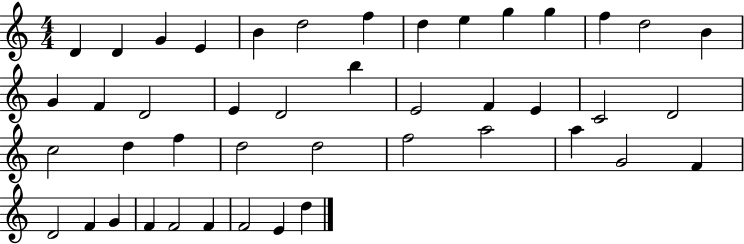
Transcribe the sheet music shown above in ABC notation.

X:1
T:
M:4/4
L:1/8
K:C
D2 D2 G2 E2 | B2 d4 f2 | d2 e2 g2 g2 | f2 d4 B2 |
G2 F2 D4 | E2 D4 b2 | E4 F2 E2 | C4 D4 |
c4 d2 f2 | d4 d4 | f4 a4 | a2 G4 F2 |
D4 F2 G2 | F2 F4 F2 | F4 E2 d2 |]